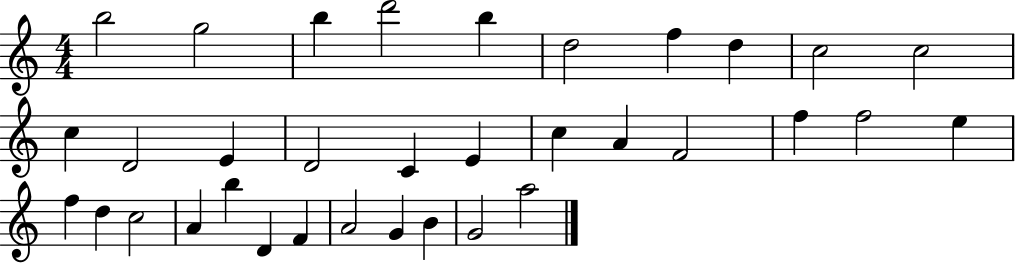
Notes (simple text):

B5/h G5/h B5/q D6/h B5/q D5/h F5/q D5/q C5/h C5/h C5/q D4/h E4/q D4/h C4/q E4/q C5/q A4/q F4/h F5/q F5/h E5/q F5/q D5/q C5/h A4/q B5/q D4/q F4/q A4/h G4/q B4/q G4/h A5/h